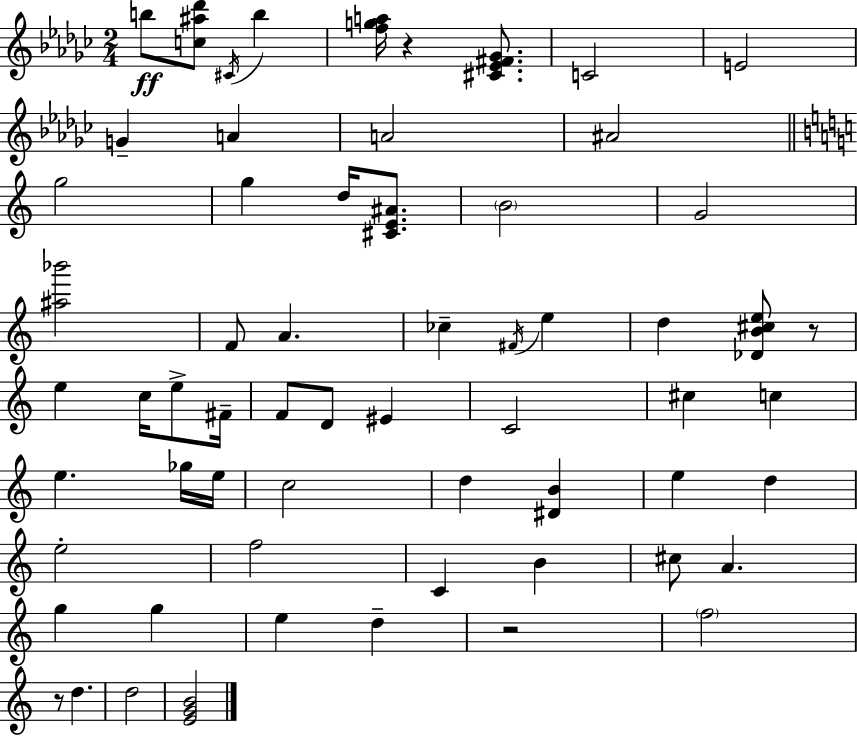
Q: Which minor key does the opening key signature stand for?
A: Eb minor